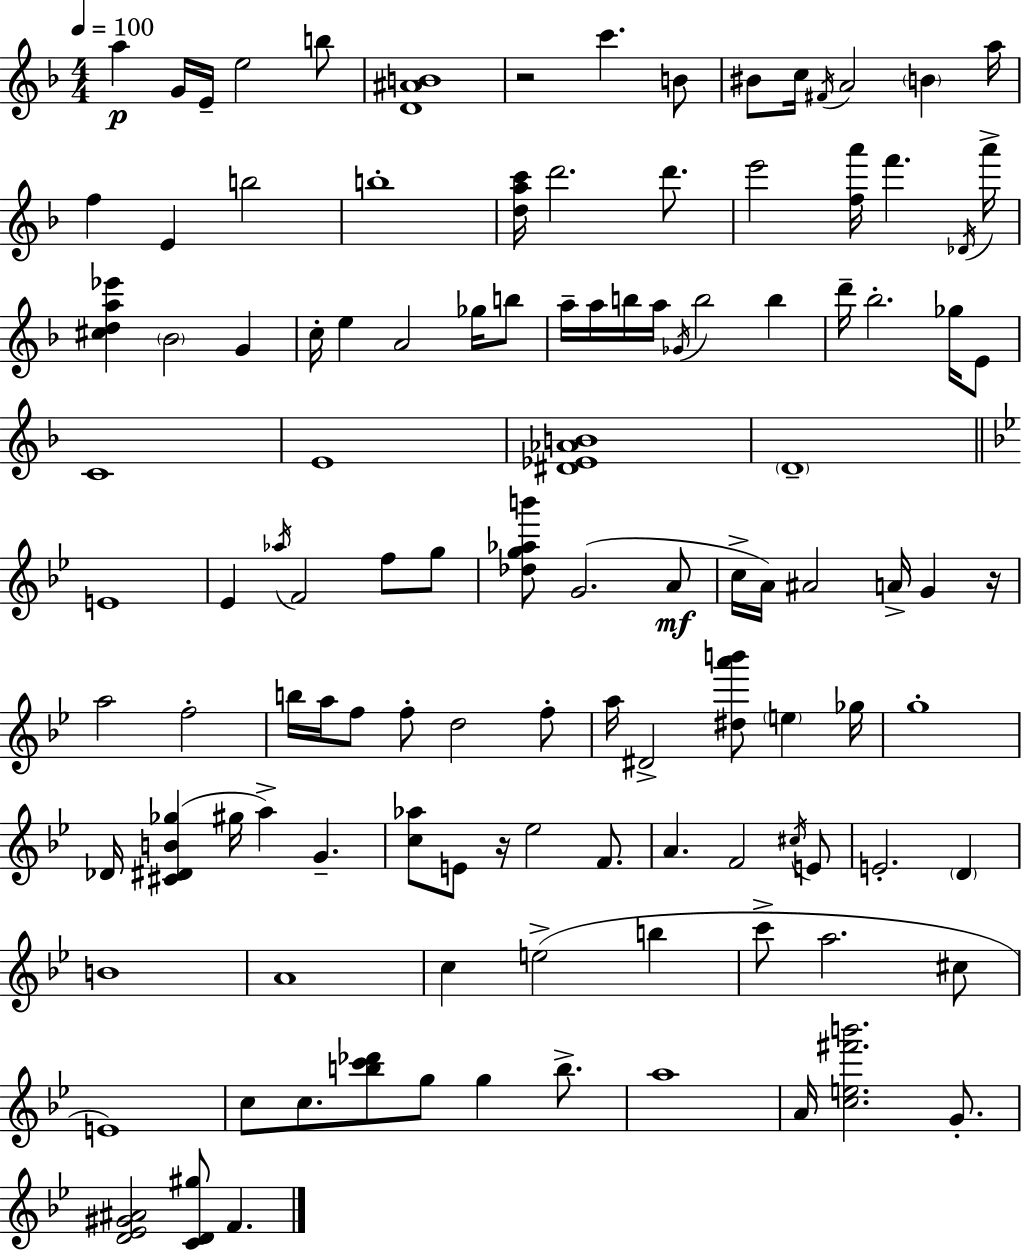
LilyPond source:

{
  \clef treble
  \numericTimeSignature
  \time 4/4
  \key d \minor
  \tempo 4 = 100
  a''4\p g'16 e'16-- e''2 b''8 | <d' ais' b'>1 | r2 c'''4. b'8 | bis'8 c''16 \acciaccatura { fis'16 } a'2 \parenthesize b'4 a''16 | \break f''4 e'4 b''2 | b''1-. | <d'' a'' c'''>16 d'''2. d'''8. | e'''2 <f'' a'''>16 f'''4. \acciaccatura { des'16 } a'''16-> | \break <cis'' d'' a'' ees'''>4 \parenthesize bes'2 g'4 | c''16-. e''4 a'2 ges''16 b''8 | a''16-- a''16 b''16 a''16 \acciaccatura { ges'16 } b''2 b''4 | d'''16-- bes''2.-. ges''16 e'8 | \break c'1 | e'1 | <dis' ees' aes' b'>1 | \parenthesize d'1-- | \break \bar "||" \break \key bes \major e'1 | ees'4 \acciaccatura { aes''16 } f'2 f''8 g''8 | <des'' g'' aes'' b'''>8 g'2.( a'8\mf | c''16-> a'16) ais'2 a'16-> g'4 r16 | \break a''2 f''2-. | b''16 a''16 f''8 f''8-. d''2 f''8-. | a''16 dis'2-> <dis'' a''' b'''>8 \parenthesize e''4 ges''16 | g''1-. | \break des'16 <cis' dis' b' ges''>4( gis''16 a''4->) g'4.-- | <c'' aes''>8 e'8 r16 ees''2 f'8. | a'4. f'2 \acciaccatura { cis''16 } e'8 | e'2.-. \parenthesize d'4 | \break b'1 | a'1 | c''4 e''2->( b''4 | c'''8-> a''2. cis''8 | \break e'1) | c''8 c''8. <b'' c''' des'''>8 g''8 g''4 b''8.-> | a''1 | a'16 <c'' e'' fis''' b'''>2. g'8.-. | \break <d' ees' gis' ais'>2 <c' d' gis''>8 f'4. | \bar "|."
}